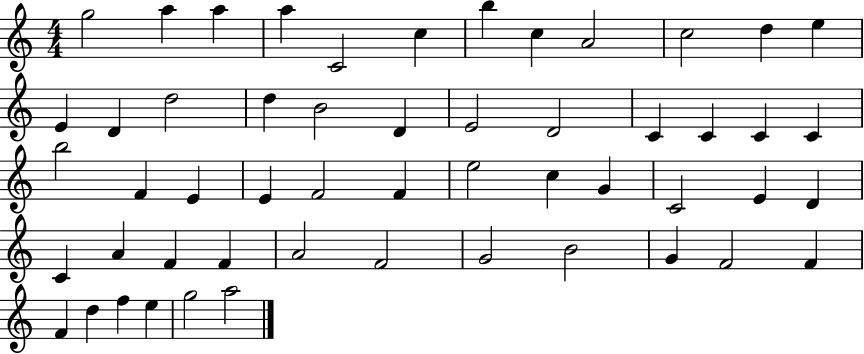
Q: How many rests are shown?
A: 0